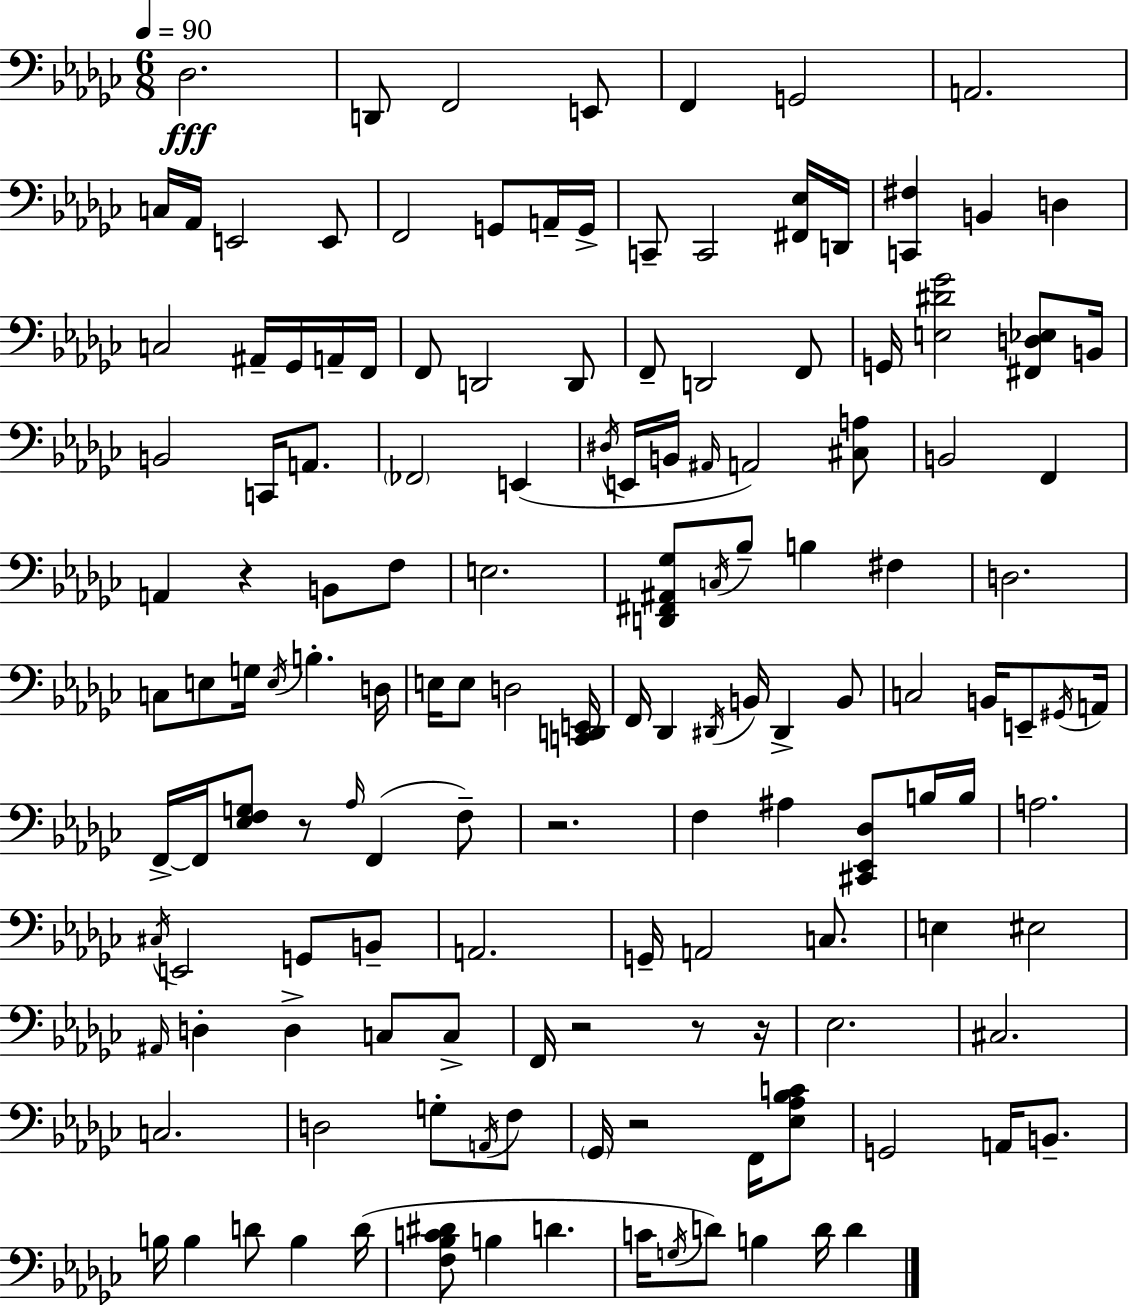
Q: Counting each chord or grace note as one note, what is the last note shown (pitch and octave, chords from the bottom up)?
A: D4